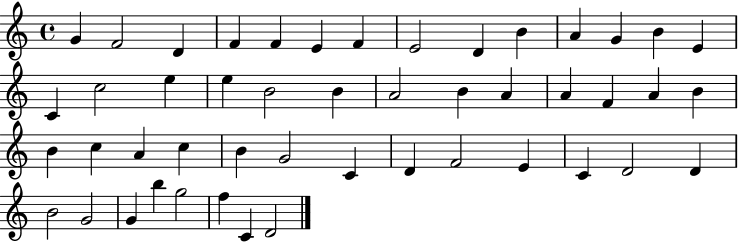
{
  \clef treble
  \time 4/4
  \defaultTimeSignature
  \key c \major
  g'4 f'2 d'4 | f'4 f'4 e'4 f'4 | e'2 d'4 b'4 | a'4 g'4 b'4 e'4 | \break c'4 c''2 e''4 | e''4 b'2 b'4 | a'2 b'4 a'4 | a'4 f'4 a'4 b'4 | \break b'4 c''4 a'4 c''4 | b'4 g'2 c'4 | d'4 f'2 e'4 | c'4 d'2 d'4 | \break b'2 g'2 | g'4 b''4 g''2 | f''4 c'4 d'2 | \bar "|."
}